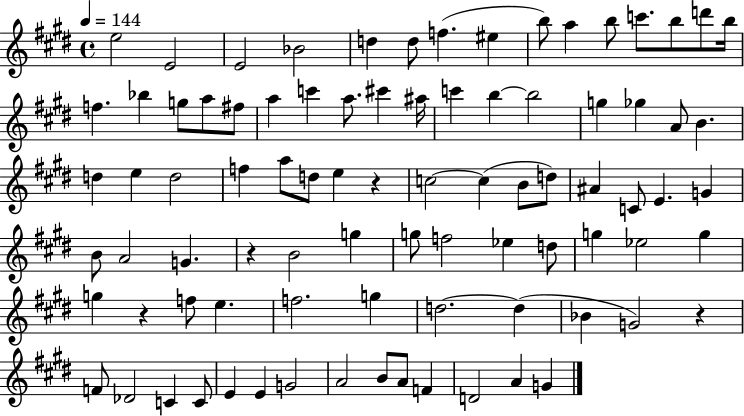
{
  \clef treble
  \time 4/4
  \defaultTimeSignature
  \key e \major
  \tempo 4 = 144
  e''2 e'2 | e'2 bes'2 | d''4 d''8 f''4.( eis''4 | b''8) a''4 b''8 c'''8. b''8 d'''8 b''16 | \break f''4. bes''4 g''8 a''8 fis''8 | a''4 c'''4 a''8. cis'''4 ais''16 | c'''4 b''4~ b''2 | g''4 ges''4 a'8 b'4. | \break d''4 e''4 d''2 | f''4 a''8 d''8 e''4 r4 | c''2~ c''4( b'8 d''8) | ais'4 c'8 e'4. g'4 | \break b'8 a'2 g'4. | r4 b'2 g''4 | g''8 f''2 ees''4 d''8 | g''4 ees''2 g''4 | \break g''4 r4 f''8 e''4. | f''2. g''4 | d''2.~ d''4( | bes'4 g'2) r4 | \break f'8 des'2 c'4 c'8 | e'4 e'4 g'2 | a'2 b'8 a'8 f'4 | d'2 a'4 g'4 | \break \bar "|."
}